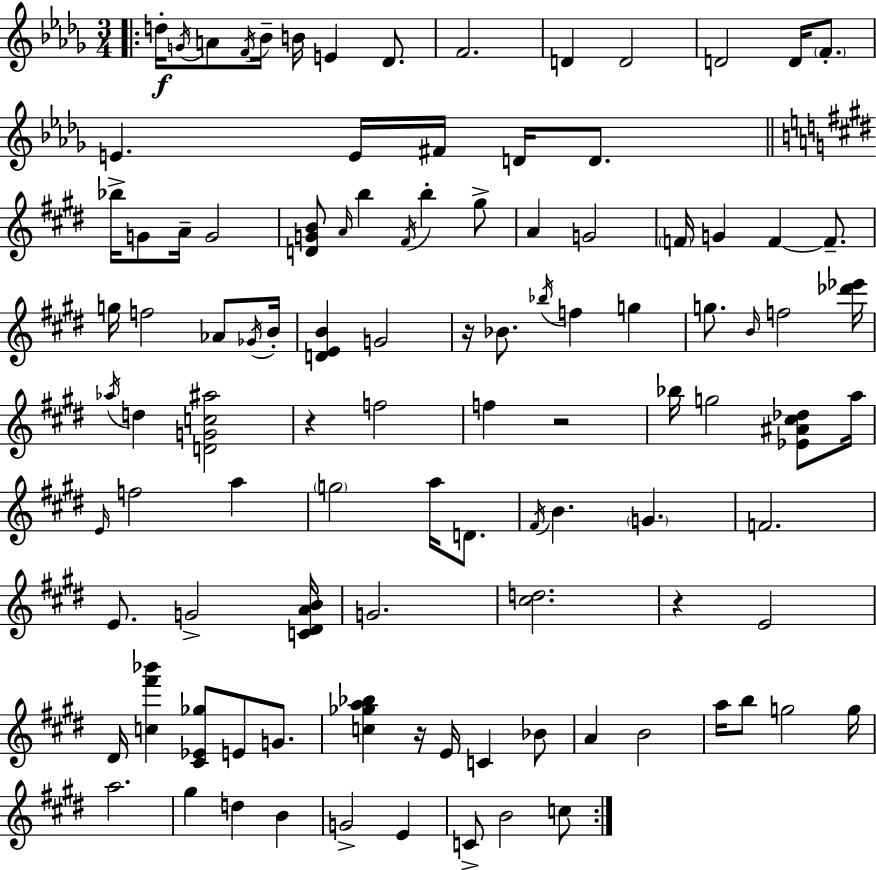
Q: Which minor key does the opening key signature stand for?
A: Bb minor